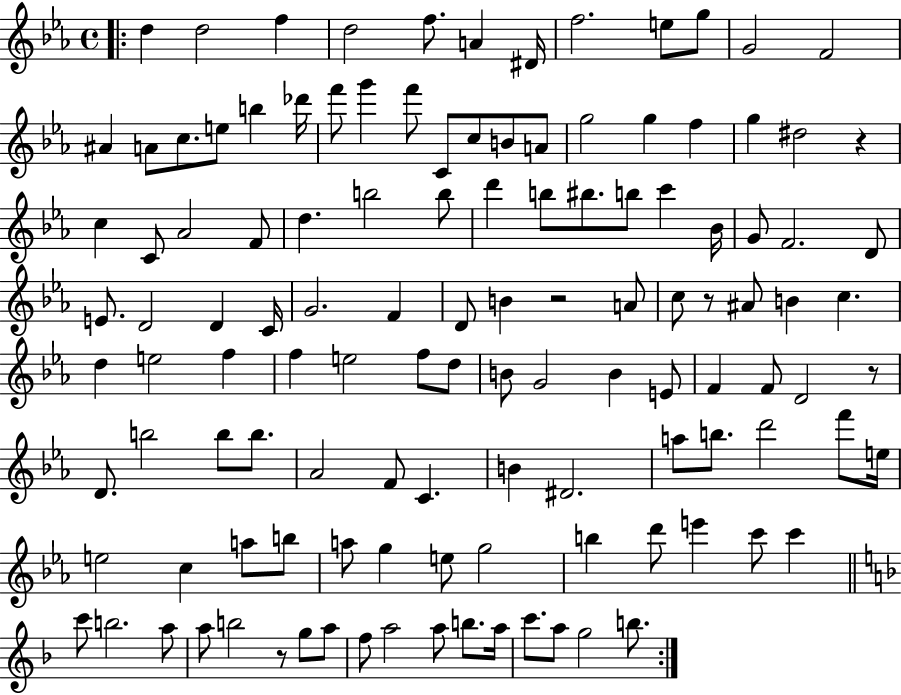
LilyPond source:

{
  \clef treble
  \time 4/4
  \defaultTimeSignature
  \key ees \major
  \repeat volta 2 { \bar ".|:" d''4 d''2 f''4 | d''2 f''8. a'4 dis'16 | f''2. e''8 g''8 | g'2 f'2 | \break ais'4 a'8 c''8. e''8 b''4 des'''16 | f'''8 g'''4 f'''8 c'8 c''8 b'8 a'8 | g''2 g''4 f''4 | g''4 dis''2 r4 | \break c''4 c'8 aes'2 f'8 | d''4. b''2 b''8 | d'''4 b''8 bis''8. b''8 c'''4 bes'16 | g'8 f'2. d'8 | \break e'8. d'2 d'4 c'16 | g'2. f'4 | d'8 b'4 r2 a'8 | c''8 r8 ais'8 b'4 c''4. | \break d''4 e''2 f''4 | f''4 e''2 f''8 d''8 | b'8 g'2 b'4 e'8 | f'4 f'8 d'2 r8 | \break d'8. b''2 b''8 b''8. | aes'2 f'8 c'4. | b'4 dis'2. | a''8 b''8. d'''2 f'''8 e''16 | \break e''2 c''4 a''8 b''8 | a''8 g''4 e''8 g''2 | b''4 d'''8 e'''4 c'''8 c'''4 | \bar "||" \break \key f \major c'''8 b''2. a''8 | a''8 b''2 r8 g''8 a''8 | f''8 a''2 a''8 b''8. a''16 | c'''8. a''8 g''2 b''8. | \break }
}